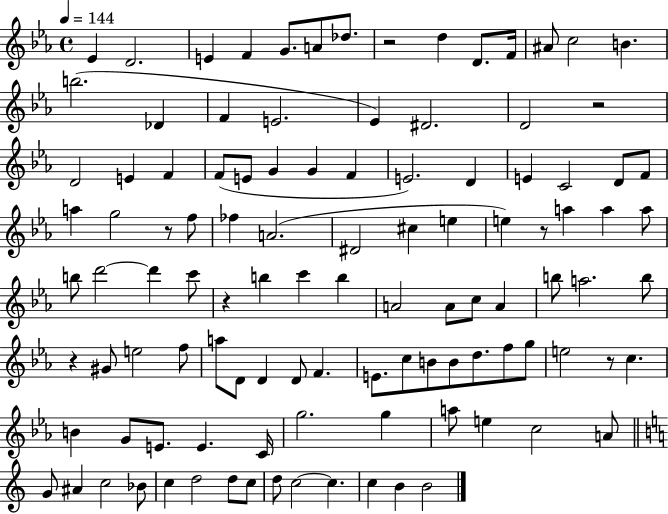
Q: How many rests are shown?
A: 7